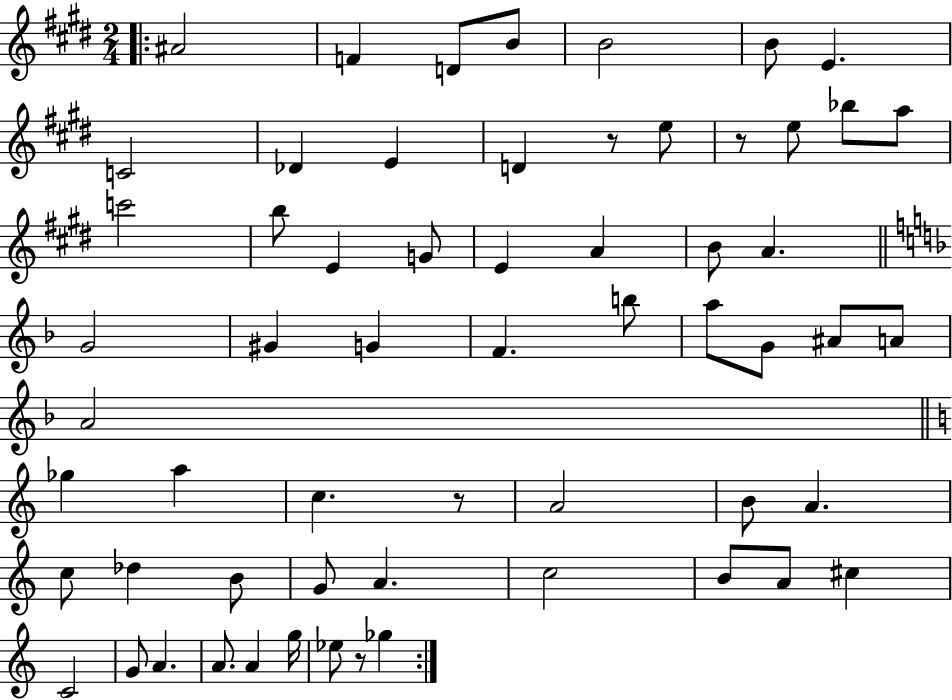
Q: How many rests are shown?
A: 4